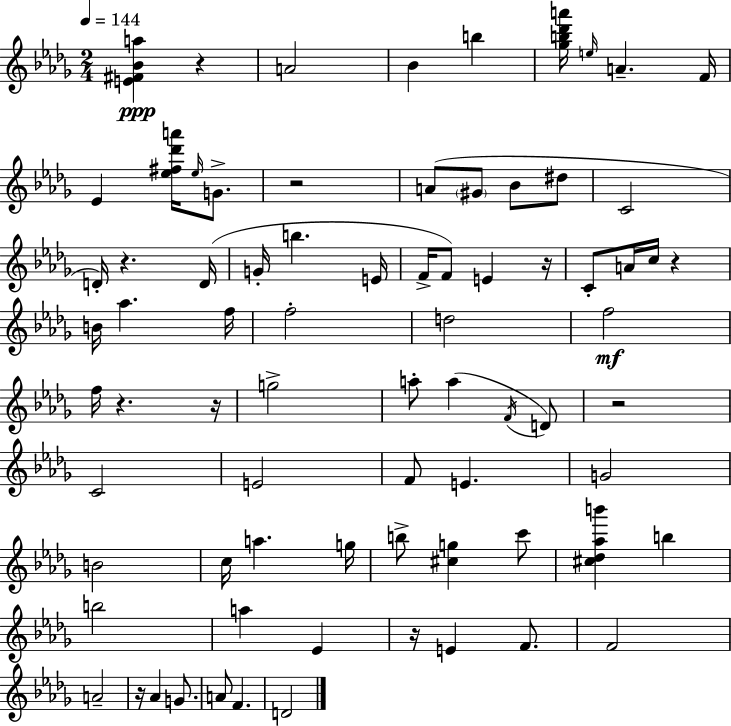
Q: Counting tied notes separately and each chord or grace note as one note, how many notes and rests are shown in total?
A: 76